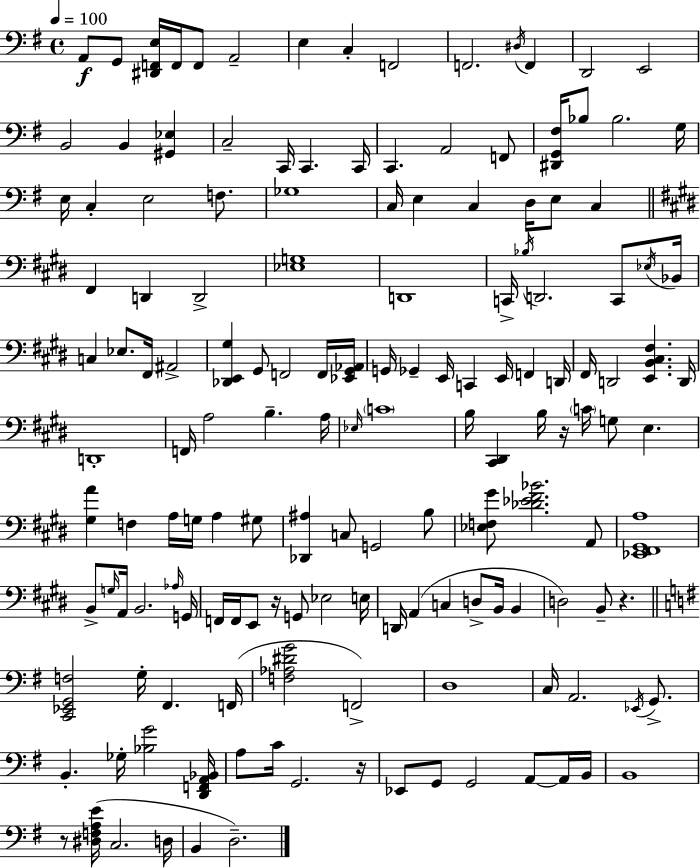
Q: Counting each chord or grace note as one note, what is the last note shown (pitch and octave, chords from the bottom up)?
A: D3